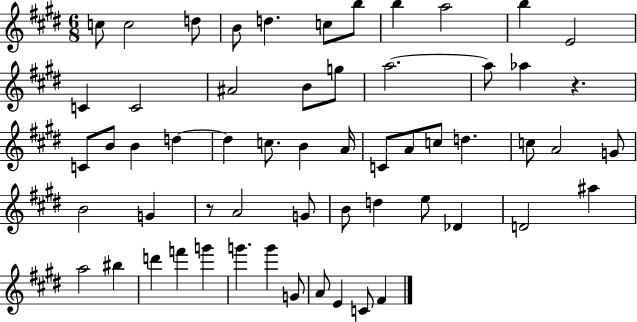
{
  \clef treble
  \numericTimeSignature
  \time 6/8
  \key e \major
  c''8 c''2 d''8 | b'8 d''4. c''8 b''8 | b''4 a''2 | b''4 e'2 | \break c'4 c'2 | ais'2 b'8 g''8 | a''2.~ | a''8 aes''4 r4. | \break c'8 b'8 b'4 d''4~ | d''4 c''8. b'4 a'16 | c'8 a'8 c''8 d''4. | c''8 a'2 g'8 | \break b'2 g'4 | r8 a'2 g'8 | b'8 d''4 e''8 des'4 | d'2 ais''4 | \break a''2 bis''4 | d'''4 f'''4 g'''4 | g'''4. g'''4 g'8 | a'8 e'4 c'8 fis'4 | \break \bar "|."
}